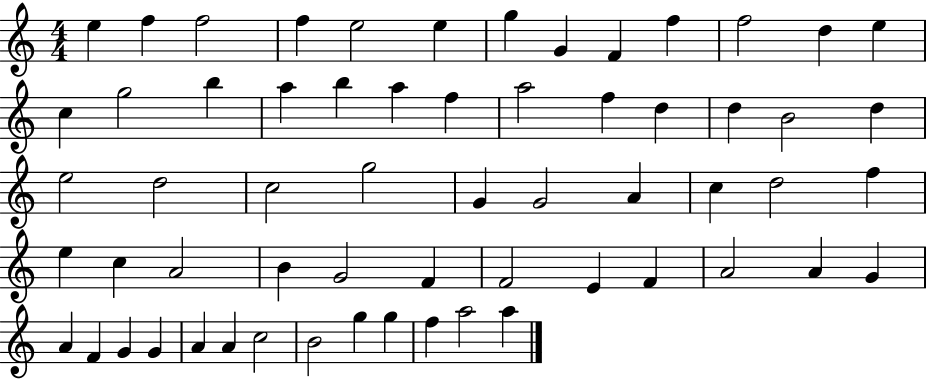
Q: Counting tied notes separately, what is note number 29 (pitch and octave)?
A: C5